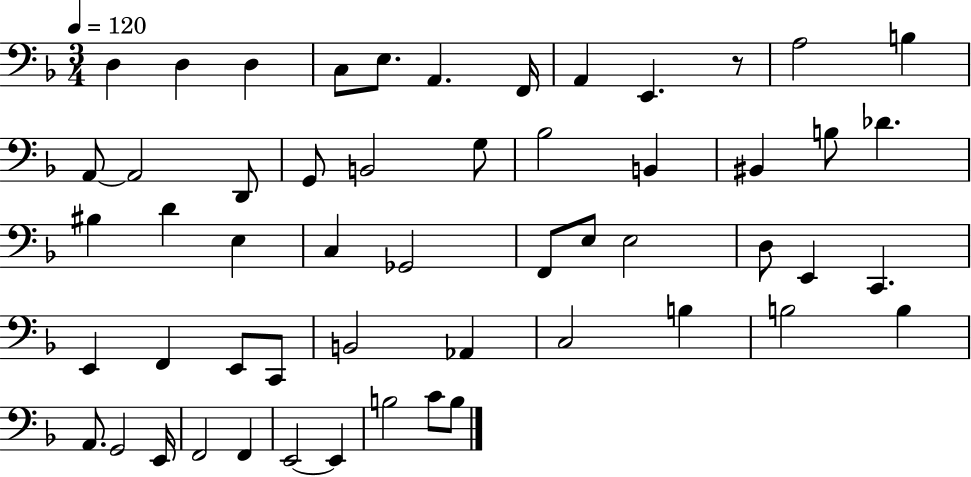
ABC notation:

X:1
T:
M:3/4
L:1/8
Q:1/4=120
K:F clef=bass
D,2 D,2 D,2 | C, E,3/2 A,,3 F,,/2 | A,,2 E,,3 z | A,4 =B,2 |
A,,- A,,4 D,, | G,, =B,,4 G, | B,4 =B,,2 | ^B,,2 =B, _D3 |
^B,2 D2 E,2 | C,2 _G,,4 | F,, E, E,4 | D, E,,2 C,,3 |
E,,2 F,,2 E,, C,, | =B,,4 _A,,2 | C,4 =B,2 | =B,4 =B,2 |
A,,3/2 G,,4 E,,/2 | F,,4 F,,2 | E,,4- E,,2 | =B,4 C =B, |]